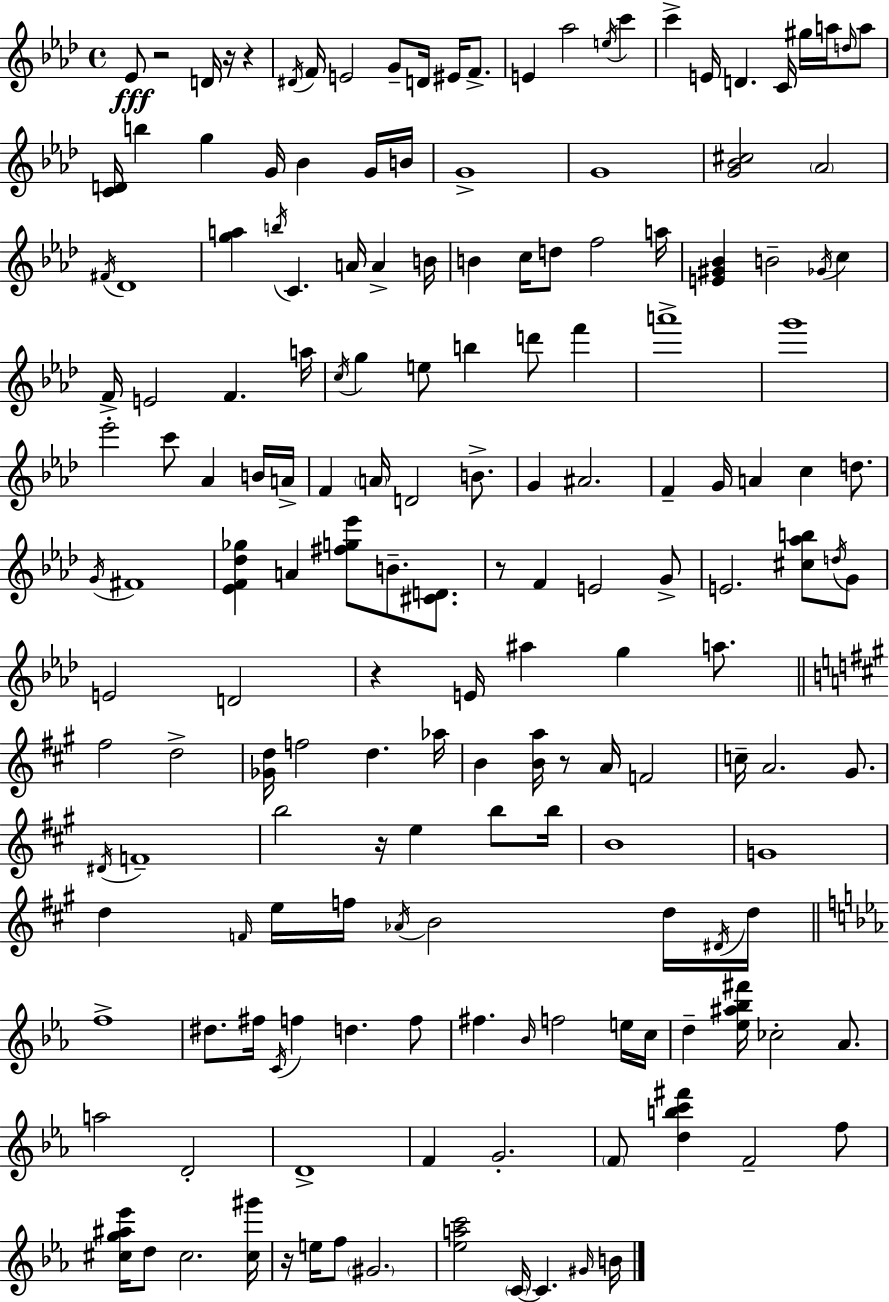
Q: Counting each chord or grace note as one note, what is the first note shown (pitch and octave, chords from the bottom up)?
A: Eb4